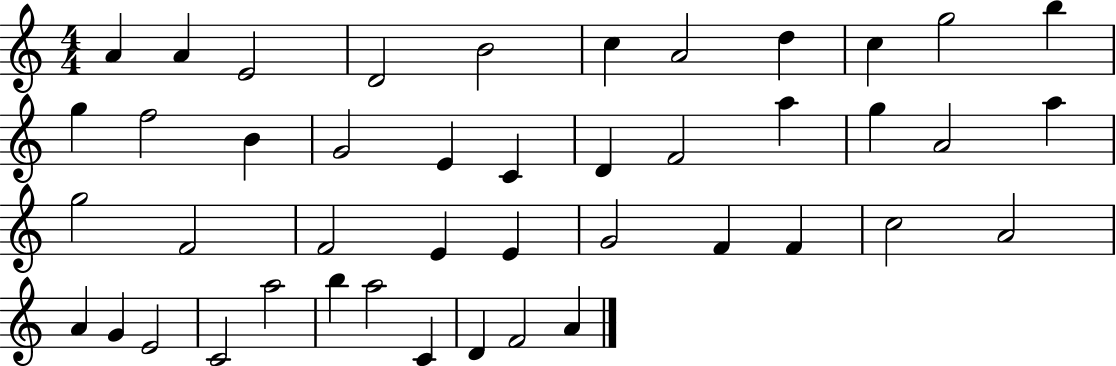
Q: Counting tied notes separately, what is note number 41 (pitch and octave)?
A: C4